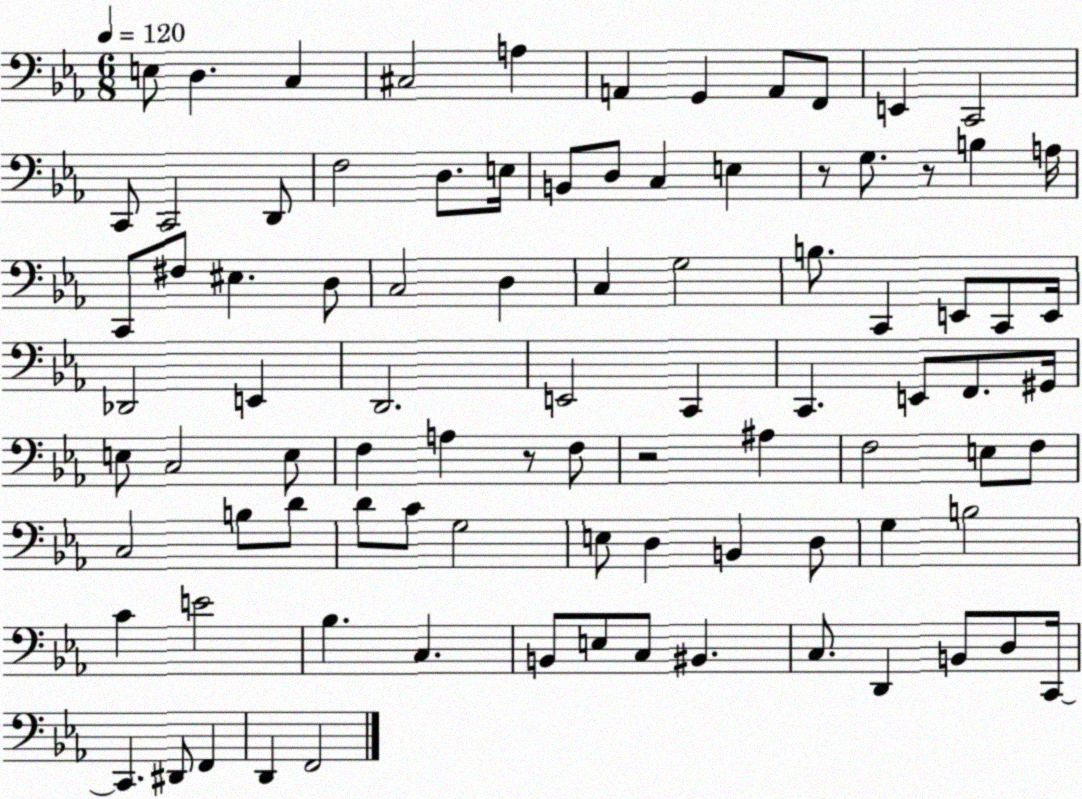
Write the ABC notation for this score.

X:1
T:
M:6/8
L:1/8
Q:1/4=120
K:Eb clef=bass
=E, D,3 C,2 | ^C,4 =A,2 | =A,,2 G,,2 =A,, F,, | =E,,2 C,,4 |
C,, C,,4 D,, | F,4 D,3/2 =E,/2 | =B,, D, C,2 =E,2 | z G,3/2 z =B,2 =A,/2 |
C,, ^F, ^E,3 D, | C,4 D,2 | C,2 G,4 | =B,3/2 C,,2 =E,, C,, =E,,/2 |
_D,,4 =E,,2 | D,,6 | =E,,4 C,,2 | C,,3 =E,, F,,3/2 ^G,,/2 |
=E, C,4 =E, | F,2 =A,2 z F, | z4 ^A,2 | F,4 =E, F, |
C,4 =B, D | D C G,4 | =E, D,2 =B,,2 D, | G,2 =B,4 |
C2 =E4 | B,3 C,3 | =B,, =E, C, ^B,,3 | C,3/2 D,,2 =B,, D, C,,/2- |
C,,3 ^D,, F,,2 | D,,2 F,,4 |]